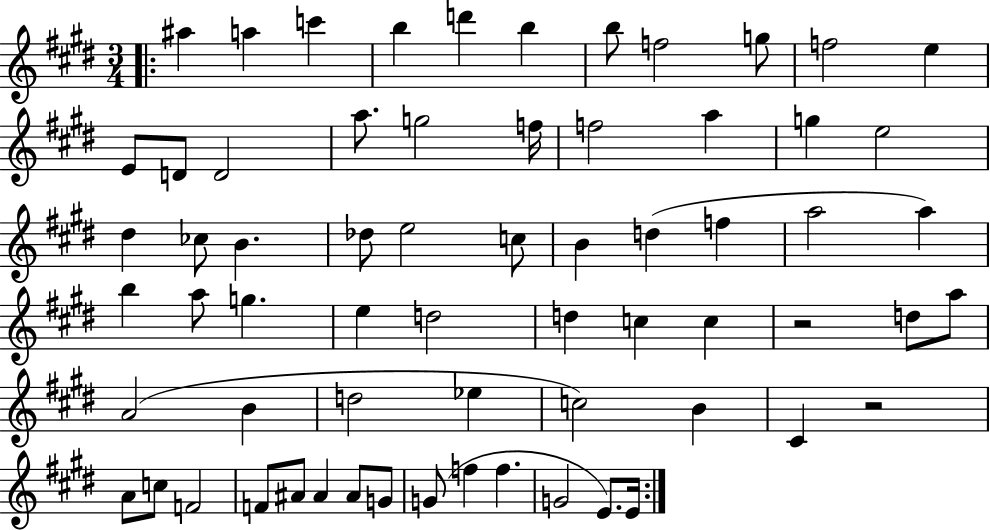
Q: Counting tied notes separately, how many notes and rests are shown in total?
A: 65